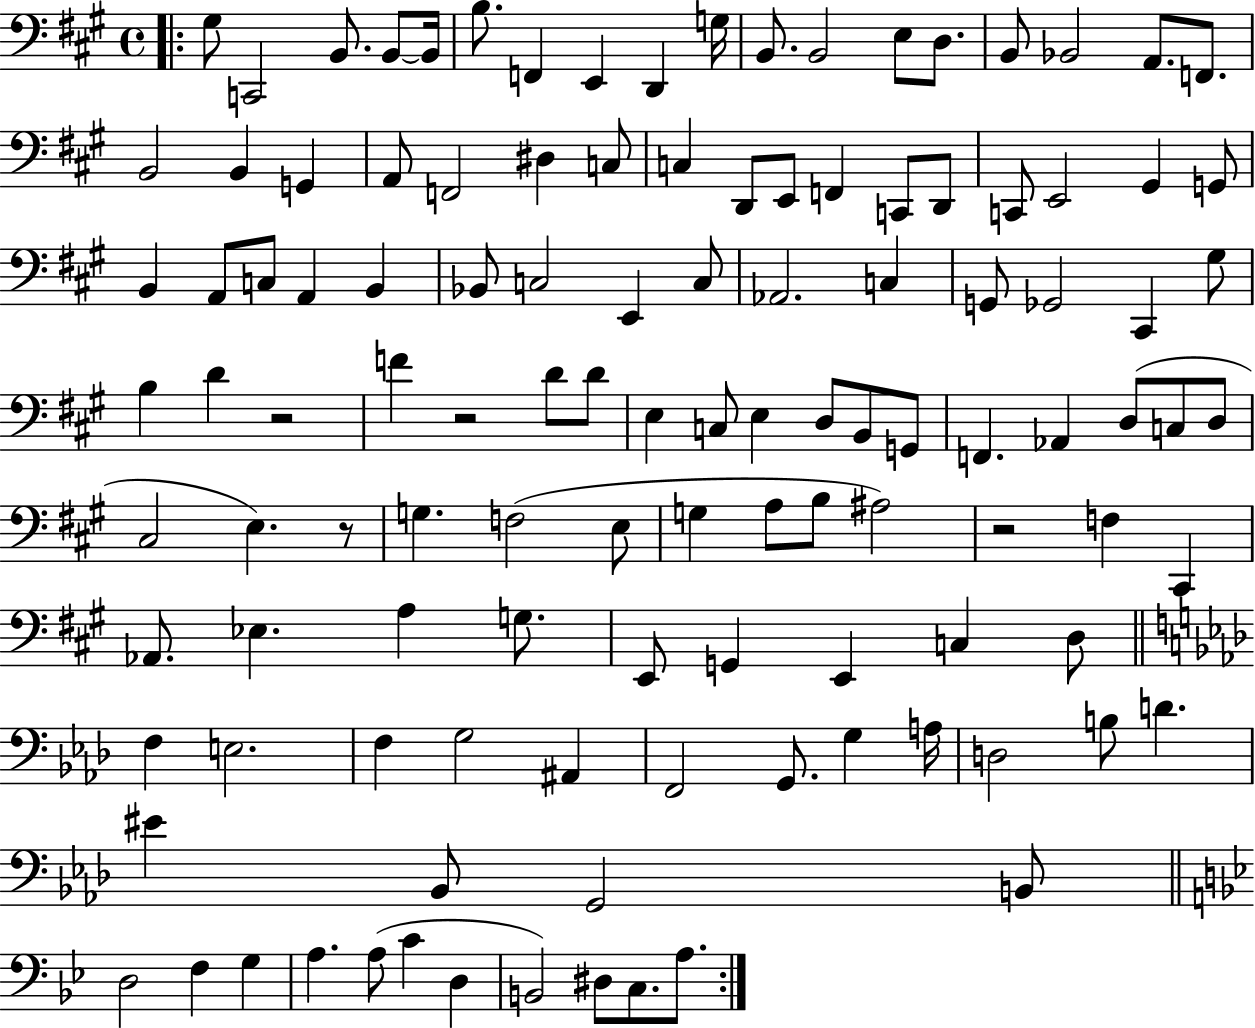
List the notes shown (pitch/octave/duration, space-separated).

G#3/e C2/h B2/e. B2/e B2/s B3/e. F2/q E2/q D2/q G3/s B2/e. B2/h E3/e D3/e. B2/e Bb2/h A2/e. F2/e. B2/h B2/q G2/q A2/e F2/h D#3/q C3/e C3/q D2/e E2/e F2/q C2/e D2/e C2/e E2/h G#2/q G2/e B2/q A2/e C3/e A2/q B2/q Bb2/e C3/h E2/q C3/e Ab2/h. C3/q G2/e Gb2/h C#2/q G#3/e B3/q D4/q R/h F4/q R/h D4/e D4/e E3/q C3/e E3/q D3/e B2/e G2/e F2/q. Ab2/q D3/e C3/e D3/e C#3/h E3/q. R/e G3/q. F3/h E3/e G3/q A3/e B3/e A#3/h R/h F3/q C#2/q Ab2/e. Eb3/q. A3/q G3/e. E2/e G2/q E2/q C3/q D3/e F3/q E3/h. F3/q G3/h A#2/q F2/h G2/e. G3/q A3/s D3/h B3/e D4/q. E#4/q Bb2/e G2/h B2/e D3/h F3/q G3/q A3/q. A3/e C4/q D3/q B2/h D#3/e C3/e. A3/e.